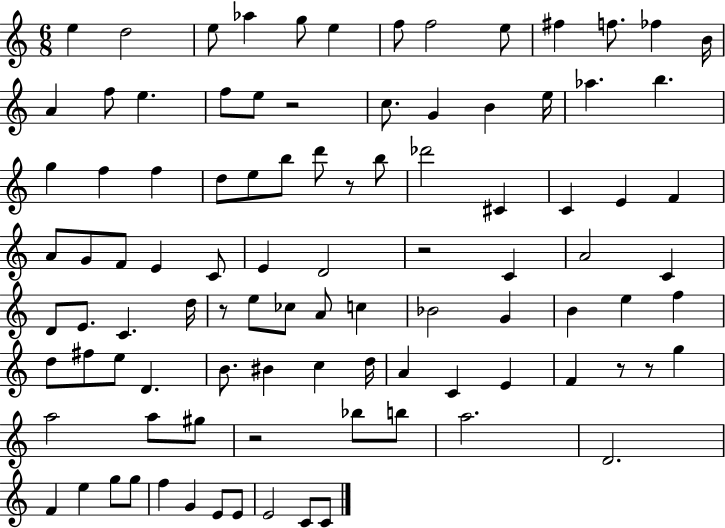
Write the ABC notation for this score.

X:1
T:
M:6/8
L:1/8
K:C
e2 d4 | e _a2 g e2 | f f4 e | ^f2 =f3/2 _f2 B/2 |
A2 f e3 | f e z4 | c3/2 G2 B2 e/2 | _a3 b3 |
g2 f2 f2 | d e b d' z b | _d'4 ^C2 | C2 E2 F2 |
A G F E2 C | E2 D4 | z4 C2 | A4 C2 |
D E3/2 C3 d/2 | z e _c A =c2 | _B4 G2 | B2 e2 f2 |
d ^f e D3 | B3/2 ^B2 c2 d/2 | A2 C2 E2 | F2 z z g2 |
a4 a ^g | z4 _b =b | a6 | D6 |
F2 e2 g g | f2 G2 E E | E4 C C |]